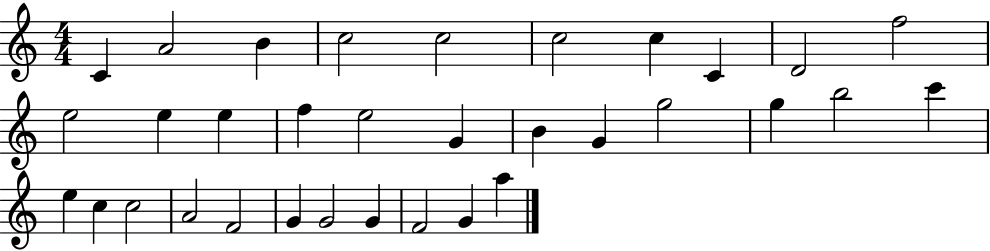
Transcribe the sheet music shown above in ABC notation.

X:1
T:
M:4/4
L:1/8
K:C
C2 A4 B2 | c4 c4 | c4 c2 C2 | D4 f4 |
e4 e2 e2 | f2 e4 G2 | B2 G2 g4 | g2 b4 c'2 |
e2 c2 c4 | A4 F4 | G2 G4 G2 | F4 G2 a2 |]